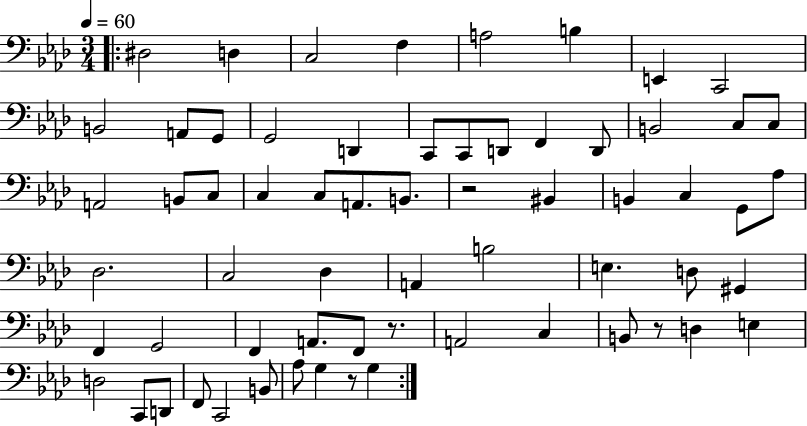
{
  \clef bass
  \numericTimeSignature
  \time 3/4
  \key aes \major
  \tempo 4 = 60
  \repeat volta 2 { \bar ".|:" dis2 d4 | c2 f4 | a2 b4 | e,4 c,2 | \break b,2 a,8 g,8 | g,2 d,4 | c,8 c,8 d,8 f,4 d,8 | b,2 c8 c8 | \break a,2 b,8 c8 | c4 c8 a,8. b,8. | r2 bis,4 | b,4 c4 g,8 aes8 | \break des2. | c2 des4 | a,4 b2 | e4. d8 gis,4 | \break f,4 g,2 | f,4 a,8. f,8 r8. | a,2 c4 | b,8 r8 d4 e4 | \break d2 c,8 d,8 | f,8 c,2 b,8 | aes8 g4 r8 g4 | }
}